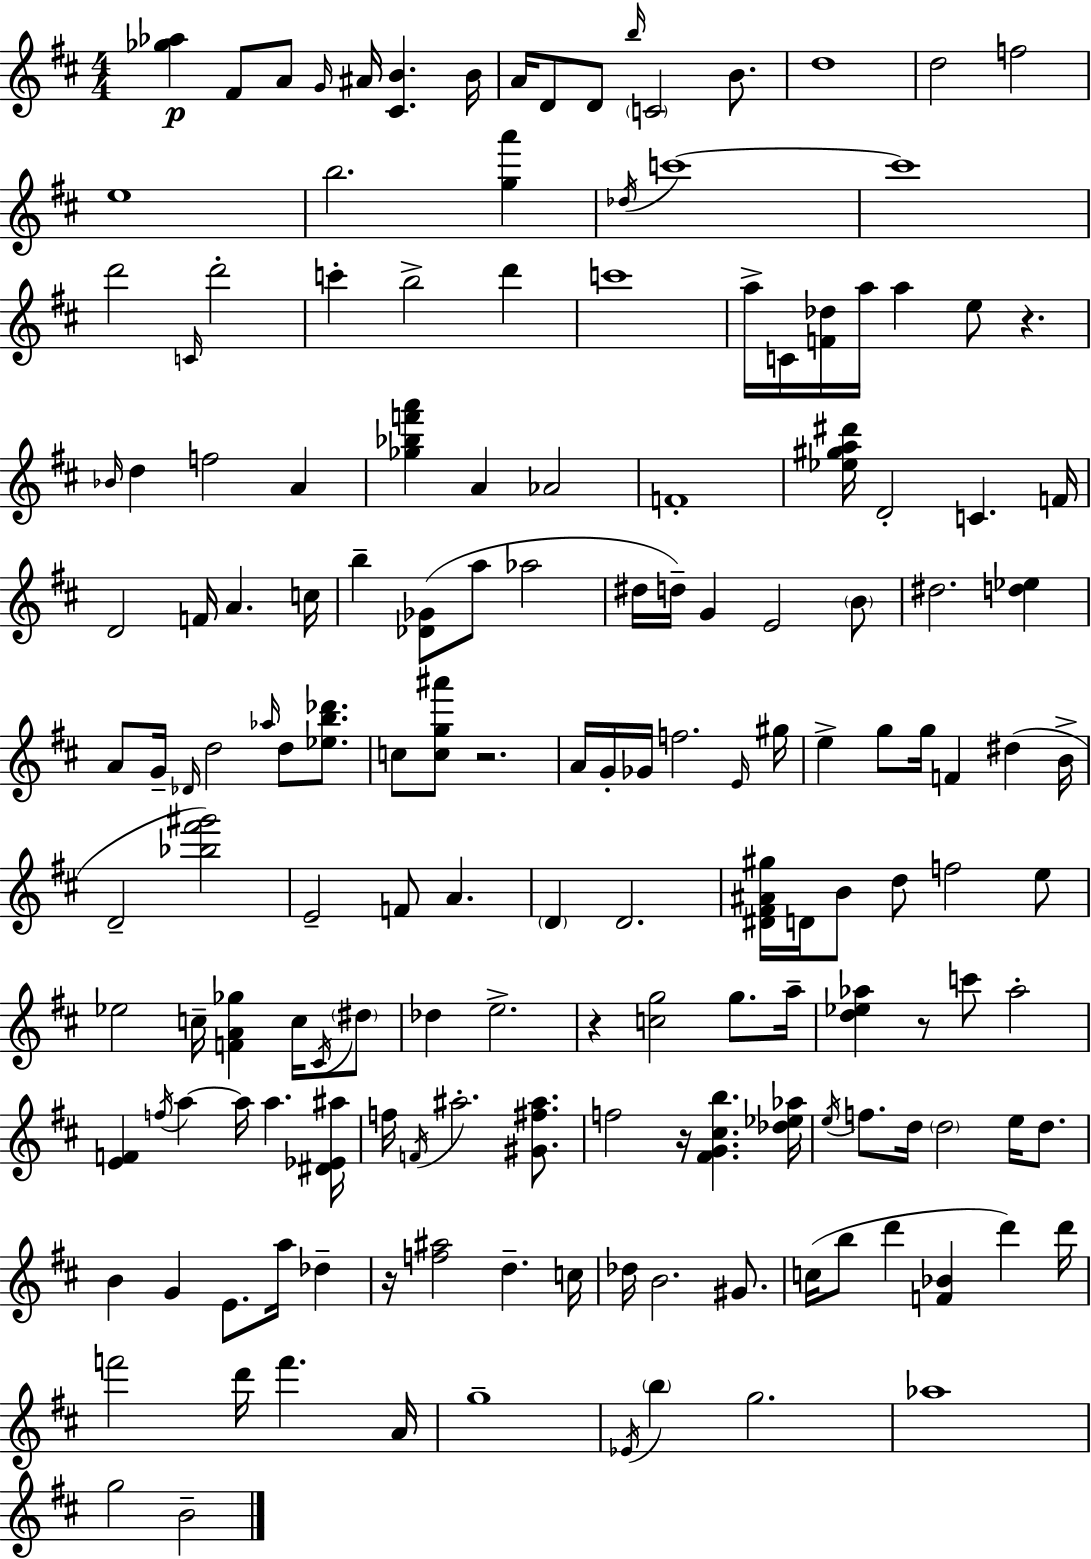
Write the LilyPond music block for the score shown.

{
  \clef treble
  \numericTimeSignature
  \time 4/4
  \key d \major
  <ges'' aes''>4\p fis'8 a'8 \grace { g'16 } ais'16 <cis' b'>4. b'16 | a'16 d'8 d'8 \grace { b''16 } \parenthesize c'2 b'8. | d''1 | d''2 f''2 | \break e''1 | b''2. <g'' a'''>4 | \acciaccatura { des''16 } c'''1~ | c'''1 | \break d'''2 \grace { c'16 } d'''2-. | c'''4-. b''2-> d'''4 | c'''1 | a''16-> c'16 <f' des''>16 a''16 a''4 e''8 r4. | \break \grace { bes'16 } d''4 f''2 a'4 | <ges'' bes'' f''' a'''>4 a'4 aes'2 | f'1-. | <ees'' gis'' a'' dis'''>16 d'2-. c'4. f'16 | \break d'2 f'16 a'4. c''16 | b''4-- <des' ges'>8( a''8 aes''2 | dis''16 d''16--) g'4 e'2 \parenthesize b'8 | dis''2. <d'' ees''>4 | \break a'8 g'16-- \grace { des'16 } d''2 \grace { aes''16 } d''8 <ees'' b'' des'''>8. | c''8 <c'' g'' ais'''>8 r2. | a'16 g'16-. ges'16 f''2. \grace { e'16 } gis''16 | e''4-> g''8 g''16 f'4 dis''4( b'16-> | \break d'2-- <bes'' fis''' gis'''>2) | e'2-- f'8 a'4. | \parenthesize d'4 d'2. | <dis' fis' ais' gis''>16 d'16 b'8 d''8 f''2 e''8 | \break ees''2 c''16-- <f' a' ges''>4 c''16 \acciaccatura { cis'16 } \parenthesize dis''8 | des''4 e''2.-> | r4 <c'' g''>2 g''8. a''16-- | <d'' ees'' aes''>4 r8 c'''8 aes''2-. | \break <e' f'>4 \acciaccatura { f''16 } a''4~ a''16 a''4. <dis' ees' ais''>16 | f''16 \acciaccatura { f'16 } ais''2.-. <gis' fis'' ais''>8. | f''2 r16 <fis' g' cis'' b''>4. <des'' ees'' aes''>16 | \acciaccatura { e''16 } f''8. d''16 \parenthesize d''2 e''16 d''8. | \break b'4 g'4 e'8. a''16 des''4-- | r16 <f'' ais''>2 d''4.-- c''16 | des''16 b'2. gis'8. | c''16( b''8 d'''4 <f' bes'>4 d'''4) d'''16 | \break f'''2 d'''16 f'''4. a'16 | g''1-- | \acciaccatura { ees'16 } \parenthesize b''4 g''2. | aes''1 | \break g''2 b'2-- | \bar "|."
}